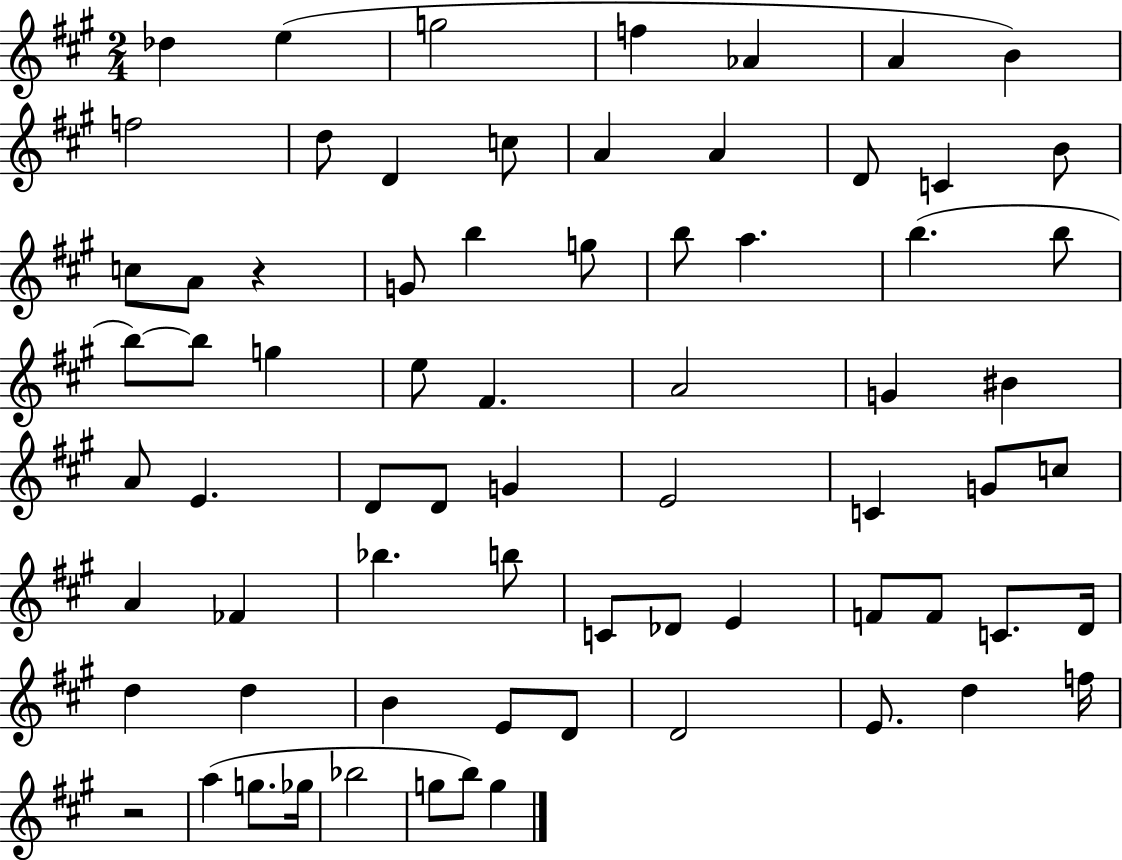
{
  \clef treble
  \numericTimeSignature
  \time 2/4
  \key a \major
  des''4 e''4( | g''2 | f''4 aes'4 | a'4 b'4) | \break f''2 | d''8 d'4 c''8 | a'4 a'4 | d'8 c'4 b'8 | \break c''8 a'8 r4 | g'8 b''4 g''8 | b''8 a''4. | b''4.( b''8 | \break b''8~) b''8 g''4 | e''8 fis'4. | a'2 | g'4 bis'4 | \break a'8 e'4. | d'8 d'8 g'4 | e'2 | c'4 g'8 c''8 | \break a'4 fes'4 | bes''4. b''8 | c'8 des'8 e'4 | f'8 f'8 c'8. d'16 | \break d''4 d''4 | b'4 e'8 d'8 | d'2 | e'8. d''4 f''16 | \break r2 | a''4( g''8. ges''16 | bes''2 | g''8 b''8) g''4 | \break \bar "|."
}